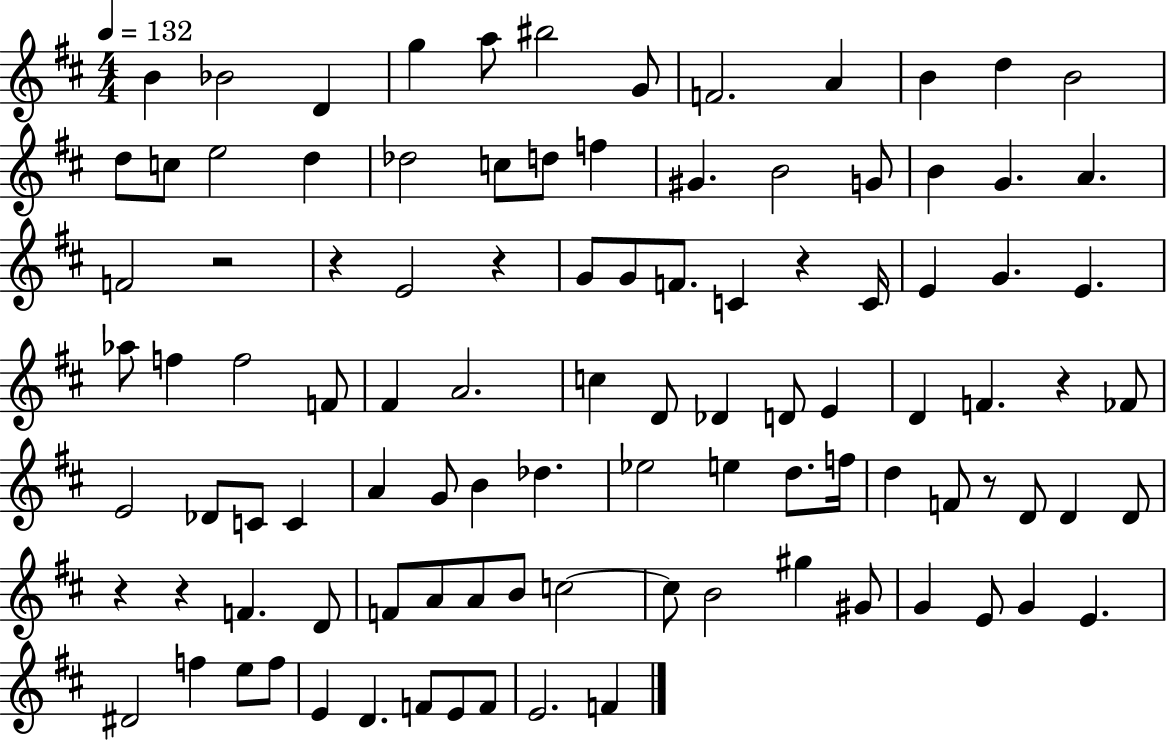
B4/q Bb4/h D4/q G5/q A5/e B#5/h G4/e F4/h. A4/q B4/q D5/q B4/h D5/e C5/e E5/h D5/q Db5/h C5/e D5/e F5/q G#4/q. B4/h G4/e B4/q G4/q. A4/q. F4/h R/h R/q E4/h R/q G4/e G4/e F4/e. C4/q R/q C4/s E4/q G4/q. E4/q. Ab5/e F5/q F5/h F4/e F#4/q A4/h. C5/q D4/e Db4/q D4/e E4/q D4/q F4/q. R/q Fb4/e E4/h Db4/e C4/e C4/q A4/q G4/e B4/q Db5/q. Eb5/h E5/q D5/e. F5/s D5/q F4/e R/e D4/e D4/q D4/e R/q R/q F4/q. D4/e F4/e A4/e A4/e B4/e C5/h C5/e B4/h G#5/q G#4/e G4/q E4/e G4/q E4/q. D#4/h F5/q E5/e F5/e E4/q D4/q. F4/e E4/e F4/e E4/h. F4/q